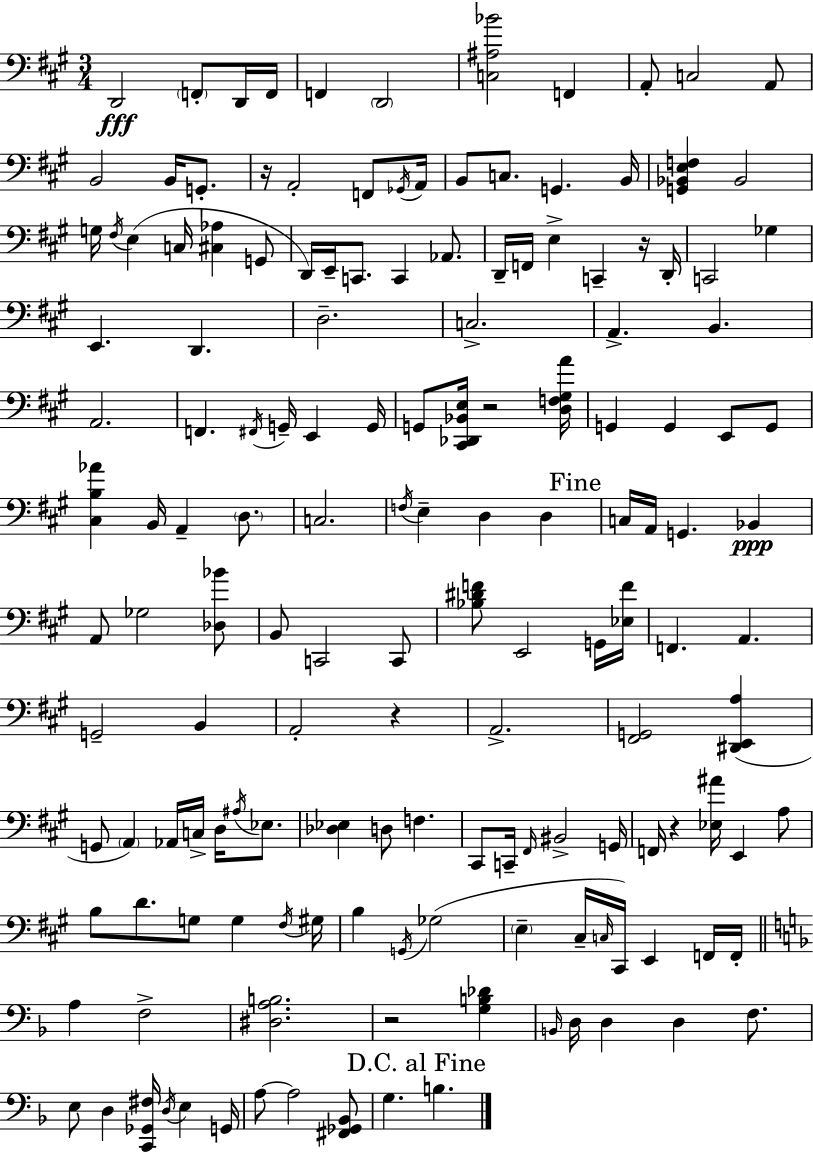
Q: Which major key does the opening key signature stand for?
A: A major